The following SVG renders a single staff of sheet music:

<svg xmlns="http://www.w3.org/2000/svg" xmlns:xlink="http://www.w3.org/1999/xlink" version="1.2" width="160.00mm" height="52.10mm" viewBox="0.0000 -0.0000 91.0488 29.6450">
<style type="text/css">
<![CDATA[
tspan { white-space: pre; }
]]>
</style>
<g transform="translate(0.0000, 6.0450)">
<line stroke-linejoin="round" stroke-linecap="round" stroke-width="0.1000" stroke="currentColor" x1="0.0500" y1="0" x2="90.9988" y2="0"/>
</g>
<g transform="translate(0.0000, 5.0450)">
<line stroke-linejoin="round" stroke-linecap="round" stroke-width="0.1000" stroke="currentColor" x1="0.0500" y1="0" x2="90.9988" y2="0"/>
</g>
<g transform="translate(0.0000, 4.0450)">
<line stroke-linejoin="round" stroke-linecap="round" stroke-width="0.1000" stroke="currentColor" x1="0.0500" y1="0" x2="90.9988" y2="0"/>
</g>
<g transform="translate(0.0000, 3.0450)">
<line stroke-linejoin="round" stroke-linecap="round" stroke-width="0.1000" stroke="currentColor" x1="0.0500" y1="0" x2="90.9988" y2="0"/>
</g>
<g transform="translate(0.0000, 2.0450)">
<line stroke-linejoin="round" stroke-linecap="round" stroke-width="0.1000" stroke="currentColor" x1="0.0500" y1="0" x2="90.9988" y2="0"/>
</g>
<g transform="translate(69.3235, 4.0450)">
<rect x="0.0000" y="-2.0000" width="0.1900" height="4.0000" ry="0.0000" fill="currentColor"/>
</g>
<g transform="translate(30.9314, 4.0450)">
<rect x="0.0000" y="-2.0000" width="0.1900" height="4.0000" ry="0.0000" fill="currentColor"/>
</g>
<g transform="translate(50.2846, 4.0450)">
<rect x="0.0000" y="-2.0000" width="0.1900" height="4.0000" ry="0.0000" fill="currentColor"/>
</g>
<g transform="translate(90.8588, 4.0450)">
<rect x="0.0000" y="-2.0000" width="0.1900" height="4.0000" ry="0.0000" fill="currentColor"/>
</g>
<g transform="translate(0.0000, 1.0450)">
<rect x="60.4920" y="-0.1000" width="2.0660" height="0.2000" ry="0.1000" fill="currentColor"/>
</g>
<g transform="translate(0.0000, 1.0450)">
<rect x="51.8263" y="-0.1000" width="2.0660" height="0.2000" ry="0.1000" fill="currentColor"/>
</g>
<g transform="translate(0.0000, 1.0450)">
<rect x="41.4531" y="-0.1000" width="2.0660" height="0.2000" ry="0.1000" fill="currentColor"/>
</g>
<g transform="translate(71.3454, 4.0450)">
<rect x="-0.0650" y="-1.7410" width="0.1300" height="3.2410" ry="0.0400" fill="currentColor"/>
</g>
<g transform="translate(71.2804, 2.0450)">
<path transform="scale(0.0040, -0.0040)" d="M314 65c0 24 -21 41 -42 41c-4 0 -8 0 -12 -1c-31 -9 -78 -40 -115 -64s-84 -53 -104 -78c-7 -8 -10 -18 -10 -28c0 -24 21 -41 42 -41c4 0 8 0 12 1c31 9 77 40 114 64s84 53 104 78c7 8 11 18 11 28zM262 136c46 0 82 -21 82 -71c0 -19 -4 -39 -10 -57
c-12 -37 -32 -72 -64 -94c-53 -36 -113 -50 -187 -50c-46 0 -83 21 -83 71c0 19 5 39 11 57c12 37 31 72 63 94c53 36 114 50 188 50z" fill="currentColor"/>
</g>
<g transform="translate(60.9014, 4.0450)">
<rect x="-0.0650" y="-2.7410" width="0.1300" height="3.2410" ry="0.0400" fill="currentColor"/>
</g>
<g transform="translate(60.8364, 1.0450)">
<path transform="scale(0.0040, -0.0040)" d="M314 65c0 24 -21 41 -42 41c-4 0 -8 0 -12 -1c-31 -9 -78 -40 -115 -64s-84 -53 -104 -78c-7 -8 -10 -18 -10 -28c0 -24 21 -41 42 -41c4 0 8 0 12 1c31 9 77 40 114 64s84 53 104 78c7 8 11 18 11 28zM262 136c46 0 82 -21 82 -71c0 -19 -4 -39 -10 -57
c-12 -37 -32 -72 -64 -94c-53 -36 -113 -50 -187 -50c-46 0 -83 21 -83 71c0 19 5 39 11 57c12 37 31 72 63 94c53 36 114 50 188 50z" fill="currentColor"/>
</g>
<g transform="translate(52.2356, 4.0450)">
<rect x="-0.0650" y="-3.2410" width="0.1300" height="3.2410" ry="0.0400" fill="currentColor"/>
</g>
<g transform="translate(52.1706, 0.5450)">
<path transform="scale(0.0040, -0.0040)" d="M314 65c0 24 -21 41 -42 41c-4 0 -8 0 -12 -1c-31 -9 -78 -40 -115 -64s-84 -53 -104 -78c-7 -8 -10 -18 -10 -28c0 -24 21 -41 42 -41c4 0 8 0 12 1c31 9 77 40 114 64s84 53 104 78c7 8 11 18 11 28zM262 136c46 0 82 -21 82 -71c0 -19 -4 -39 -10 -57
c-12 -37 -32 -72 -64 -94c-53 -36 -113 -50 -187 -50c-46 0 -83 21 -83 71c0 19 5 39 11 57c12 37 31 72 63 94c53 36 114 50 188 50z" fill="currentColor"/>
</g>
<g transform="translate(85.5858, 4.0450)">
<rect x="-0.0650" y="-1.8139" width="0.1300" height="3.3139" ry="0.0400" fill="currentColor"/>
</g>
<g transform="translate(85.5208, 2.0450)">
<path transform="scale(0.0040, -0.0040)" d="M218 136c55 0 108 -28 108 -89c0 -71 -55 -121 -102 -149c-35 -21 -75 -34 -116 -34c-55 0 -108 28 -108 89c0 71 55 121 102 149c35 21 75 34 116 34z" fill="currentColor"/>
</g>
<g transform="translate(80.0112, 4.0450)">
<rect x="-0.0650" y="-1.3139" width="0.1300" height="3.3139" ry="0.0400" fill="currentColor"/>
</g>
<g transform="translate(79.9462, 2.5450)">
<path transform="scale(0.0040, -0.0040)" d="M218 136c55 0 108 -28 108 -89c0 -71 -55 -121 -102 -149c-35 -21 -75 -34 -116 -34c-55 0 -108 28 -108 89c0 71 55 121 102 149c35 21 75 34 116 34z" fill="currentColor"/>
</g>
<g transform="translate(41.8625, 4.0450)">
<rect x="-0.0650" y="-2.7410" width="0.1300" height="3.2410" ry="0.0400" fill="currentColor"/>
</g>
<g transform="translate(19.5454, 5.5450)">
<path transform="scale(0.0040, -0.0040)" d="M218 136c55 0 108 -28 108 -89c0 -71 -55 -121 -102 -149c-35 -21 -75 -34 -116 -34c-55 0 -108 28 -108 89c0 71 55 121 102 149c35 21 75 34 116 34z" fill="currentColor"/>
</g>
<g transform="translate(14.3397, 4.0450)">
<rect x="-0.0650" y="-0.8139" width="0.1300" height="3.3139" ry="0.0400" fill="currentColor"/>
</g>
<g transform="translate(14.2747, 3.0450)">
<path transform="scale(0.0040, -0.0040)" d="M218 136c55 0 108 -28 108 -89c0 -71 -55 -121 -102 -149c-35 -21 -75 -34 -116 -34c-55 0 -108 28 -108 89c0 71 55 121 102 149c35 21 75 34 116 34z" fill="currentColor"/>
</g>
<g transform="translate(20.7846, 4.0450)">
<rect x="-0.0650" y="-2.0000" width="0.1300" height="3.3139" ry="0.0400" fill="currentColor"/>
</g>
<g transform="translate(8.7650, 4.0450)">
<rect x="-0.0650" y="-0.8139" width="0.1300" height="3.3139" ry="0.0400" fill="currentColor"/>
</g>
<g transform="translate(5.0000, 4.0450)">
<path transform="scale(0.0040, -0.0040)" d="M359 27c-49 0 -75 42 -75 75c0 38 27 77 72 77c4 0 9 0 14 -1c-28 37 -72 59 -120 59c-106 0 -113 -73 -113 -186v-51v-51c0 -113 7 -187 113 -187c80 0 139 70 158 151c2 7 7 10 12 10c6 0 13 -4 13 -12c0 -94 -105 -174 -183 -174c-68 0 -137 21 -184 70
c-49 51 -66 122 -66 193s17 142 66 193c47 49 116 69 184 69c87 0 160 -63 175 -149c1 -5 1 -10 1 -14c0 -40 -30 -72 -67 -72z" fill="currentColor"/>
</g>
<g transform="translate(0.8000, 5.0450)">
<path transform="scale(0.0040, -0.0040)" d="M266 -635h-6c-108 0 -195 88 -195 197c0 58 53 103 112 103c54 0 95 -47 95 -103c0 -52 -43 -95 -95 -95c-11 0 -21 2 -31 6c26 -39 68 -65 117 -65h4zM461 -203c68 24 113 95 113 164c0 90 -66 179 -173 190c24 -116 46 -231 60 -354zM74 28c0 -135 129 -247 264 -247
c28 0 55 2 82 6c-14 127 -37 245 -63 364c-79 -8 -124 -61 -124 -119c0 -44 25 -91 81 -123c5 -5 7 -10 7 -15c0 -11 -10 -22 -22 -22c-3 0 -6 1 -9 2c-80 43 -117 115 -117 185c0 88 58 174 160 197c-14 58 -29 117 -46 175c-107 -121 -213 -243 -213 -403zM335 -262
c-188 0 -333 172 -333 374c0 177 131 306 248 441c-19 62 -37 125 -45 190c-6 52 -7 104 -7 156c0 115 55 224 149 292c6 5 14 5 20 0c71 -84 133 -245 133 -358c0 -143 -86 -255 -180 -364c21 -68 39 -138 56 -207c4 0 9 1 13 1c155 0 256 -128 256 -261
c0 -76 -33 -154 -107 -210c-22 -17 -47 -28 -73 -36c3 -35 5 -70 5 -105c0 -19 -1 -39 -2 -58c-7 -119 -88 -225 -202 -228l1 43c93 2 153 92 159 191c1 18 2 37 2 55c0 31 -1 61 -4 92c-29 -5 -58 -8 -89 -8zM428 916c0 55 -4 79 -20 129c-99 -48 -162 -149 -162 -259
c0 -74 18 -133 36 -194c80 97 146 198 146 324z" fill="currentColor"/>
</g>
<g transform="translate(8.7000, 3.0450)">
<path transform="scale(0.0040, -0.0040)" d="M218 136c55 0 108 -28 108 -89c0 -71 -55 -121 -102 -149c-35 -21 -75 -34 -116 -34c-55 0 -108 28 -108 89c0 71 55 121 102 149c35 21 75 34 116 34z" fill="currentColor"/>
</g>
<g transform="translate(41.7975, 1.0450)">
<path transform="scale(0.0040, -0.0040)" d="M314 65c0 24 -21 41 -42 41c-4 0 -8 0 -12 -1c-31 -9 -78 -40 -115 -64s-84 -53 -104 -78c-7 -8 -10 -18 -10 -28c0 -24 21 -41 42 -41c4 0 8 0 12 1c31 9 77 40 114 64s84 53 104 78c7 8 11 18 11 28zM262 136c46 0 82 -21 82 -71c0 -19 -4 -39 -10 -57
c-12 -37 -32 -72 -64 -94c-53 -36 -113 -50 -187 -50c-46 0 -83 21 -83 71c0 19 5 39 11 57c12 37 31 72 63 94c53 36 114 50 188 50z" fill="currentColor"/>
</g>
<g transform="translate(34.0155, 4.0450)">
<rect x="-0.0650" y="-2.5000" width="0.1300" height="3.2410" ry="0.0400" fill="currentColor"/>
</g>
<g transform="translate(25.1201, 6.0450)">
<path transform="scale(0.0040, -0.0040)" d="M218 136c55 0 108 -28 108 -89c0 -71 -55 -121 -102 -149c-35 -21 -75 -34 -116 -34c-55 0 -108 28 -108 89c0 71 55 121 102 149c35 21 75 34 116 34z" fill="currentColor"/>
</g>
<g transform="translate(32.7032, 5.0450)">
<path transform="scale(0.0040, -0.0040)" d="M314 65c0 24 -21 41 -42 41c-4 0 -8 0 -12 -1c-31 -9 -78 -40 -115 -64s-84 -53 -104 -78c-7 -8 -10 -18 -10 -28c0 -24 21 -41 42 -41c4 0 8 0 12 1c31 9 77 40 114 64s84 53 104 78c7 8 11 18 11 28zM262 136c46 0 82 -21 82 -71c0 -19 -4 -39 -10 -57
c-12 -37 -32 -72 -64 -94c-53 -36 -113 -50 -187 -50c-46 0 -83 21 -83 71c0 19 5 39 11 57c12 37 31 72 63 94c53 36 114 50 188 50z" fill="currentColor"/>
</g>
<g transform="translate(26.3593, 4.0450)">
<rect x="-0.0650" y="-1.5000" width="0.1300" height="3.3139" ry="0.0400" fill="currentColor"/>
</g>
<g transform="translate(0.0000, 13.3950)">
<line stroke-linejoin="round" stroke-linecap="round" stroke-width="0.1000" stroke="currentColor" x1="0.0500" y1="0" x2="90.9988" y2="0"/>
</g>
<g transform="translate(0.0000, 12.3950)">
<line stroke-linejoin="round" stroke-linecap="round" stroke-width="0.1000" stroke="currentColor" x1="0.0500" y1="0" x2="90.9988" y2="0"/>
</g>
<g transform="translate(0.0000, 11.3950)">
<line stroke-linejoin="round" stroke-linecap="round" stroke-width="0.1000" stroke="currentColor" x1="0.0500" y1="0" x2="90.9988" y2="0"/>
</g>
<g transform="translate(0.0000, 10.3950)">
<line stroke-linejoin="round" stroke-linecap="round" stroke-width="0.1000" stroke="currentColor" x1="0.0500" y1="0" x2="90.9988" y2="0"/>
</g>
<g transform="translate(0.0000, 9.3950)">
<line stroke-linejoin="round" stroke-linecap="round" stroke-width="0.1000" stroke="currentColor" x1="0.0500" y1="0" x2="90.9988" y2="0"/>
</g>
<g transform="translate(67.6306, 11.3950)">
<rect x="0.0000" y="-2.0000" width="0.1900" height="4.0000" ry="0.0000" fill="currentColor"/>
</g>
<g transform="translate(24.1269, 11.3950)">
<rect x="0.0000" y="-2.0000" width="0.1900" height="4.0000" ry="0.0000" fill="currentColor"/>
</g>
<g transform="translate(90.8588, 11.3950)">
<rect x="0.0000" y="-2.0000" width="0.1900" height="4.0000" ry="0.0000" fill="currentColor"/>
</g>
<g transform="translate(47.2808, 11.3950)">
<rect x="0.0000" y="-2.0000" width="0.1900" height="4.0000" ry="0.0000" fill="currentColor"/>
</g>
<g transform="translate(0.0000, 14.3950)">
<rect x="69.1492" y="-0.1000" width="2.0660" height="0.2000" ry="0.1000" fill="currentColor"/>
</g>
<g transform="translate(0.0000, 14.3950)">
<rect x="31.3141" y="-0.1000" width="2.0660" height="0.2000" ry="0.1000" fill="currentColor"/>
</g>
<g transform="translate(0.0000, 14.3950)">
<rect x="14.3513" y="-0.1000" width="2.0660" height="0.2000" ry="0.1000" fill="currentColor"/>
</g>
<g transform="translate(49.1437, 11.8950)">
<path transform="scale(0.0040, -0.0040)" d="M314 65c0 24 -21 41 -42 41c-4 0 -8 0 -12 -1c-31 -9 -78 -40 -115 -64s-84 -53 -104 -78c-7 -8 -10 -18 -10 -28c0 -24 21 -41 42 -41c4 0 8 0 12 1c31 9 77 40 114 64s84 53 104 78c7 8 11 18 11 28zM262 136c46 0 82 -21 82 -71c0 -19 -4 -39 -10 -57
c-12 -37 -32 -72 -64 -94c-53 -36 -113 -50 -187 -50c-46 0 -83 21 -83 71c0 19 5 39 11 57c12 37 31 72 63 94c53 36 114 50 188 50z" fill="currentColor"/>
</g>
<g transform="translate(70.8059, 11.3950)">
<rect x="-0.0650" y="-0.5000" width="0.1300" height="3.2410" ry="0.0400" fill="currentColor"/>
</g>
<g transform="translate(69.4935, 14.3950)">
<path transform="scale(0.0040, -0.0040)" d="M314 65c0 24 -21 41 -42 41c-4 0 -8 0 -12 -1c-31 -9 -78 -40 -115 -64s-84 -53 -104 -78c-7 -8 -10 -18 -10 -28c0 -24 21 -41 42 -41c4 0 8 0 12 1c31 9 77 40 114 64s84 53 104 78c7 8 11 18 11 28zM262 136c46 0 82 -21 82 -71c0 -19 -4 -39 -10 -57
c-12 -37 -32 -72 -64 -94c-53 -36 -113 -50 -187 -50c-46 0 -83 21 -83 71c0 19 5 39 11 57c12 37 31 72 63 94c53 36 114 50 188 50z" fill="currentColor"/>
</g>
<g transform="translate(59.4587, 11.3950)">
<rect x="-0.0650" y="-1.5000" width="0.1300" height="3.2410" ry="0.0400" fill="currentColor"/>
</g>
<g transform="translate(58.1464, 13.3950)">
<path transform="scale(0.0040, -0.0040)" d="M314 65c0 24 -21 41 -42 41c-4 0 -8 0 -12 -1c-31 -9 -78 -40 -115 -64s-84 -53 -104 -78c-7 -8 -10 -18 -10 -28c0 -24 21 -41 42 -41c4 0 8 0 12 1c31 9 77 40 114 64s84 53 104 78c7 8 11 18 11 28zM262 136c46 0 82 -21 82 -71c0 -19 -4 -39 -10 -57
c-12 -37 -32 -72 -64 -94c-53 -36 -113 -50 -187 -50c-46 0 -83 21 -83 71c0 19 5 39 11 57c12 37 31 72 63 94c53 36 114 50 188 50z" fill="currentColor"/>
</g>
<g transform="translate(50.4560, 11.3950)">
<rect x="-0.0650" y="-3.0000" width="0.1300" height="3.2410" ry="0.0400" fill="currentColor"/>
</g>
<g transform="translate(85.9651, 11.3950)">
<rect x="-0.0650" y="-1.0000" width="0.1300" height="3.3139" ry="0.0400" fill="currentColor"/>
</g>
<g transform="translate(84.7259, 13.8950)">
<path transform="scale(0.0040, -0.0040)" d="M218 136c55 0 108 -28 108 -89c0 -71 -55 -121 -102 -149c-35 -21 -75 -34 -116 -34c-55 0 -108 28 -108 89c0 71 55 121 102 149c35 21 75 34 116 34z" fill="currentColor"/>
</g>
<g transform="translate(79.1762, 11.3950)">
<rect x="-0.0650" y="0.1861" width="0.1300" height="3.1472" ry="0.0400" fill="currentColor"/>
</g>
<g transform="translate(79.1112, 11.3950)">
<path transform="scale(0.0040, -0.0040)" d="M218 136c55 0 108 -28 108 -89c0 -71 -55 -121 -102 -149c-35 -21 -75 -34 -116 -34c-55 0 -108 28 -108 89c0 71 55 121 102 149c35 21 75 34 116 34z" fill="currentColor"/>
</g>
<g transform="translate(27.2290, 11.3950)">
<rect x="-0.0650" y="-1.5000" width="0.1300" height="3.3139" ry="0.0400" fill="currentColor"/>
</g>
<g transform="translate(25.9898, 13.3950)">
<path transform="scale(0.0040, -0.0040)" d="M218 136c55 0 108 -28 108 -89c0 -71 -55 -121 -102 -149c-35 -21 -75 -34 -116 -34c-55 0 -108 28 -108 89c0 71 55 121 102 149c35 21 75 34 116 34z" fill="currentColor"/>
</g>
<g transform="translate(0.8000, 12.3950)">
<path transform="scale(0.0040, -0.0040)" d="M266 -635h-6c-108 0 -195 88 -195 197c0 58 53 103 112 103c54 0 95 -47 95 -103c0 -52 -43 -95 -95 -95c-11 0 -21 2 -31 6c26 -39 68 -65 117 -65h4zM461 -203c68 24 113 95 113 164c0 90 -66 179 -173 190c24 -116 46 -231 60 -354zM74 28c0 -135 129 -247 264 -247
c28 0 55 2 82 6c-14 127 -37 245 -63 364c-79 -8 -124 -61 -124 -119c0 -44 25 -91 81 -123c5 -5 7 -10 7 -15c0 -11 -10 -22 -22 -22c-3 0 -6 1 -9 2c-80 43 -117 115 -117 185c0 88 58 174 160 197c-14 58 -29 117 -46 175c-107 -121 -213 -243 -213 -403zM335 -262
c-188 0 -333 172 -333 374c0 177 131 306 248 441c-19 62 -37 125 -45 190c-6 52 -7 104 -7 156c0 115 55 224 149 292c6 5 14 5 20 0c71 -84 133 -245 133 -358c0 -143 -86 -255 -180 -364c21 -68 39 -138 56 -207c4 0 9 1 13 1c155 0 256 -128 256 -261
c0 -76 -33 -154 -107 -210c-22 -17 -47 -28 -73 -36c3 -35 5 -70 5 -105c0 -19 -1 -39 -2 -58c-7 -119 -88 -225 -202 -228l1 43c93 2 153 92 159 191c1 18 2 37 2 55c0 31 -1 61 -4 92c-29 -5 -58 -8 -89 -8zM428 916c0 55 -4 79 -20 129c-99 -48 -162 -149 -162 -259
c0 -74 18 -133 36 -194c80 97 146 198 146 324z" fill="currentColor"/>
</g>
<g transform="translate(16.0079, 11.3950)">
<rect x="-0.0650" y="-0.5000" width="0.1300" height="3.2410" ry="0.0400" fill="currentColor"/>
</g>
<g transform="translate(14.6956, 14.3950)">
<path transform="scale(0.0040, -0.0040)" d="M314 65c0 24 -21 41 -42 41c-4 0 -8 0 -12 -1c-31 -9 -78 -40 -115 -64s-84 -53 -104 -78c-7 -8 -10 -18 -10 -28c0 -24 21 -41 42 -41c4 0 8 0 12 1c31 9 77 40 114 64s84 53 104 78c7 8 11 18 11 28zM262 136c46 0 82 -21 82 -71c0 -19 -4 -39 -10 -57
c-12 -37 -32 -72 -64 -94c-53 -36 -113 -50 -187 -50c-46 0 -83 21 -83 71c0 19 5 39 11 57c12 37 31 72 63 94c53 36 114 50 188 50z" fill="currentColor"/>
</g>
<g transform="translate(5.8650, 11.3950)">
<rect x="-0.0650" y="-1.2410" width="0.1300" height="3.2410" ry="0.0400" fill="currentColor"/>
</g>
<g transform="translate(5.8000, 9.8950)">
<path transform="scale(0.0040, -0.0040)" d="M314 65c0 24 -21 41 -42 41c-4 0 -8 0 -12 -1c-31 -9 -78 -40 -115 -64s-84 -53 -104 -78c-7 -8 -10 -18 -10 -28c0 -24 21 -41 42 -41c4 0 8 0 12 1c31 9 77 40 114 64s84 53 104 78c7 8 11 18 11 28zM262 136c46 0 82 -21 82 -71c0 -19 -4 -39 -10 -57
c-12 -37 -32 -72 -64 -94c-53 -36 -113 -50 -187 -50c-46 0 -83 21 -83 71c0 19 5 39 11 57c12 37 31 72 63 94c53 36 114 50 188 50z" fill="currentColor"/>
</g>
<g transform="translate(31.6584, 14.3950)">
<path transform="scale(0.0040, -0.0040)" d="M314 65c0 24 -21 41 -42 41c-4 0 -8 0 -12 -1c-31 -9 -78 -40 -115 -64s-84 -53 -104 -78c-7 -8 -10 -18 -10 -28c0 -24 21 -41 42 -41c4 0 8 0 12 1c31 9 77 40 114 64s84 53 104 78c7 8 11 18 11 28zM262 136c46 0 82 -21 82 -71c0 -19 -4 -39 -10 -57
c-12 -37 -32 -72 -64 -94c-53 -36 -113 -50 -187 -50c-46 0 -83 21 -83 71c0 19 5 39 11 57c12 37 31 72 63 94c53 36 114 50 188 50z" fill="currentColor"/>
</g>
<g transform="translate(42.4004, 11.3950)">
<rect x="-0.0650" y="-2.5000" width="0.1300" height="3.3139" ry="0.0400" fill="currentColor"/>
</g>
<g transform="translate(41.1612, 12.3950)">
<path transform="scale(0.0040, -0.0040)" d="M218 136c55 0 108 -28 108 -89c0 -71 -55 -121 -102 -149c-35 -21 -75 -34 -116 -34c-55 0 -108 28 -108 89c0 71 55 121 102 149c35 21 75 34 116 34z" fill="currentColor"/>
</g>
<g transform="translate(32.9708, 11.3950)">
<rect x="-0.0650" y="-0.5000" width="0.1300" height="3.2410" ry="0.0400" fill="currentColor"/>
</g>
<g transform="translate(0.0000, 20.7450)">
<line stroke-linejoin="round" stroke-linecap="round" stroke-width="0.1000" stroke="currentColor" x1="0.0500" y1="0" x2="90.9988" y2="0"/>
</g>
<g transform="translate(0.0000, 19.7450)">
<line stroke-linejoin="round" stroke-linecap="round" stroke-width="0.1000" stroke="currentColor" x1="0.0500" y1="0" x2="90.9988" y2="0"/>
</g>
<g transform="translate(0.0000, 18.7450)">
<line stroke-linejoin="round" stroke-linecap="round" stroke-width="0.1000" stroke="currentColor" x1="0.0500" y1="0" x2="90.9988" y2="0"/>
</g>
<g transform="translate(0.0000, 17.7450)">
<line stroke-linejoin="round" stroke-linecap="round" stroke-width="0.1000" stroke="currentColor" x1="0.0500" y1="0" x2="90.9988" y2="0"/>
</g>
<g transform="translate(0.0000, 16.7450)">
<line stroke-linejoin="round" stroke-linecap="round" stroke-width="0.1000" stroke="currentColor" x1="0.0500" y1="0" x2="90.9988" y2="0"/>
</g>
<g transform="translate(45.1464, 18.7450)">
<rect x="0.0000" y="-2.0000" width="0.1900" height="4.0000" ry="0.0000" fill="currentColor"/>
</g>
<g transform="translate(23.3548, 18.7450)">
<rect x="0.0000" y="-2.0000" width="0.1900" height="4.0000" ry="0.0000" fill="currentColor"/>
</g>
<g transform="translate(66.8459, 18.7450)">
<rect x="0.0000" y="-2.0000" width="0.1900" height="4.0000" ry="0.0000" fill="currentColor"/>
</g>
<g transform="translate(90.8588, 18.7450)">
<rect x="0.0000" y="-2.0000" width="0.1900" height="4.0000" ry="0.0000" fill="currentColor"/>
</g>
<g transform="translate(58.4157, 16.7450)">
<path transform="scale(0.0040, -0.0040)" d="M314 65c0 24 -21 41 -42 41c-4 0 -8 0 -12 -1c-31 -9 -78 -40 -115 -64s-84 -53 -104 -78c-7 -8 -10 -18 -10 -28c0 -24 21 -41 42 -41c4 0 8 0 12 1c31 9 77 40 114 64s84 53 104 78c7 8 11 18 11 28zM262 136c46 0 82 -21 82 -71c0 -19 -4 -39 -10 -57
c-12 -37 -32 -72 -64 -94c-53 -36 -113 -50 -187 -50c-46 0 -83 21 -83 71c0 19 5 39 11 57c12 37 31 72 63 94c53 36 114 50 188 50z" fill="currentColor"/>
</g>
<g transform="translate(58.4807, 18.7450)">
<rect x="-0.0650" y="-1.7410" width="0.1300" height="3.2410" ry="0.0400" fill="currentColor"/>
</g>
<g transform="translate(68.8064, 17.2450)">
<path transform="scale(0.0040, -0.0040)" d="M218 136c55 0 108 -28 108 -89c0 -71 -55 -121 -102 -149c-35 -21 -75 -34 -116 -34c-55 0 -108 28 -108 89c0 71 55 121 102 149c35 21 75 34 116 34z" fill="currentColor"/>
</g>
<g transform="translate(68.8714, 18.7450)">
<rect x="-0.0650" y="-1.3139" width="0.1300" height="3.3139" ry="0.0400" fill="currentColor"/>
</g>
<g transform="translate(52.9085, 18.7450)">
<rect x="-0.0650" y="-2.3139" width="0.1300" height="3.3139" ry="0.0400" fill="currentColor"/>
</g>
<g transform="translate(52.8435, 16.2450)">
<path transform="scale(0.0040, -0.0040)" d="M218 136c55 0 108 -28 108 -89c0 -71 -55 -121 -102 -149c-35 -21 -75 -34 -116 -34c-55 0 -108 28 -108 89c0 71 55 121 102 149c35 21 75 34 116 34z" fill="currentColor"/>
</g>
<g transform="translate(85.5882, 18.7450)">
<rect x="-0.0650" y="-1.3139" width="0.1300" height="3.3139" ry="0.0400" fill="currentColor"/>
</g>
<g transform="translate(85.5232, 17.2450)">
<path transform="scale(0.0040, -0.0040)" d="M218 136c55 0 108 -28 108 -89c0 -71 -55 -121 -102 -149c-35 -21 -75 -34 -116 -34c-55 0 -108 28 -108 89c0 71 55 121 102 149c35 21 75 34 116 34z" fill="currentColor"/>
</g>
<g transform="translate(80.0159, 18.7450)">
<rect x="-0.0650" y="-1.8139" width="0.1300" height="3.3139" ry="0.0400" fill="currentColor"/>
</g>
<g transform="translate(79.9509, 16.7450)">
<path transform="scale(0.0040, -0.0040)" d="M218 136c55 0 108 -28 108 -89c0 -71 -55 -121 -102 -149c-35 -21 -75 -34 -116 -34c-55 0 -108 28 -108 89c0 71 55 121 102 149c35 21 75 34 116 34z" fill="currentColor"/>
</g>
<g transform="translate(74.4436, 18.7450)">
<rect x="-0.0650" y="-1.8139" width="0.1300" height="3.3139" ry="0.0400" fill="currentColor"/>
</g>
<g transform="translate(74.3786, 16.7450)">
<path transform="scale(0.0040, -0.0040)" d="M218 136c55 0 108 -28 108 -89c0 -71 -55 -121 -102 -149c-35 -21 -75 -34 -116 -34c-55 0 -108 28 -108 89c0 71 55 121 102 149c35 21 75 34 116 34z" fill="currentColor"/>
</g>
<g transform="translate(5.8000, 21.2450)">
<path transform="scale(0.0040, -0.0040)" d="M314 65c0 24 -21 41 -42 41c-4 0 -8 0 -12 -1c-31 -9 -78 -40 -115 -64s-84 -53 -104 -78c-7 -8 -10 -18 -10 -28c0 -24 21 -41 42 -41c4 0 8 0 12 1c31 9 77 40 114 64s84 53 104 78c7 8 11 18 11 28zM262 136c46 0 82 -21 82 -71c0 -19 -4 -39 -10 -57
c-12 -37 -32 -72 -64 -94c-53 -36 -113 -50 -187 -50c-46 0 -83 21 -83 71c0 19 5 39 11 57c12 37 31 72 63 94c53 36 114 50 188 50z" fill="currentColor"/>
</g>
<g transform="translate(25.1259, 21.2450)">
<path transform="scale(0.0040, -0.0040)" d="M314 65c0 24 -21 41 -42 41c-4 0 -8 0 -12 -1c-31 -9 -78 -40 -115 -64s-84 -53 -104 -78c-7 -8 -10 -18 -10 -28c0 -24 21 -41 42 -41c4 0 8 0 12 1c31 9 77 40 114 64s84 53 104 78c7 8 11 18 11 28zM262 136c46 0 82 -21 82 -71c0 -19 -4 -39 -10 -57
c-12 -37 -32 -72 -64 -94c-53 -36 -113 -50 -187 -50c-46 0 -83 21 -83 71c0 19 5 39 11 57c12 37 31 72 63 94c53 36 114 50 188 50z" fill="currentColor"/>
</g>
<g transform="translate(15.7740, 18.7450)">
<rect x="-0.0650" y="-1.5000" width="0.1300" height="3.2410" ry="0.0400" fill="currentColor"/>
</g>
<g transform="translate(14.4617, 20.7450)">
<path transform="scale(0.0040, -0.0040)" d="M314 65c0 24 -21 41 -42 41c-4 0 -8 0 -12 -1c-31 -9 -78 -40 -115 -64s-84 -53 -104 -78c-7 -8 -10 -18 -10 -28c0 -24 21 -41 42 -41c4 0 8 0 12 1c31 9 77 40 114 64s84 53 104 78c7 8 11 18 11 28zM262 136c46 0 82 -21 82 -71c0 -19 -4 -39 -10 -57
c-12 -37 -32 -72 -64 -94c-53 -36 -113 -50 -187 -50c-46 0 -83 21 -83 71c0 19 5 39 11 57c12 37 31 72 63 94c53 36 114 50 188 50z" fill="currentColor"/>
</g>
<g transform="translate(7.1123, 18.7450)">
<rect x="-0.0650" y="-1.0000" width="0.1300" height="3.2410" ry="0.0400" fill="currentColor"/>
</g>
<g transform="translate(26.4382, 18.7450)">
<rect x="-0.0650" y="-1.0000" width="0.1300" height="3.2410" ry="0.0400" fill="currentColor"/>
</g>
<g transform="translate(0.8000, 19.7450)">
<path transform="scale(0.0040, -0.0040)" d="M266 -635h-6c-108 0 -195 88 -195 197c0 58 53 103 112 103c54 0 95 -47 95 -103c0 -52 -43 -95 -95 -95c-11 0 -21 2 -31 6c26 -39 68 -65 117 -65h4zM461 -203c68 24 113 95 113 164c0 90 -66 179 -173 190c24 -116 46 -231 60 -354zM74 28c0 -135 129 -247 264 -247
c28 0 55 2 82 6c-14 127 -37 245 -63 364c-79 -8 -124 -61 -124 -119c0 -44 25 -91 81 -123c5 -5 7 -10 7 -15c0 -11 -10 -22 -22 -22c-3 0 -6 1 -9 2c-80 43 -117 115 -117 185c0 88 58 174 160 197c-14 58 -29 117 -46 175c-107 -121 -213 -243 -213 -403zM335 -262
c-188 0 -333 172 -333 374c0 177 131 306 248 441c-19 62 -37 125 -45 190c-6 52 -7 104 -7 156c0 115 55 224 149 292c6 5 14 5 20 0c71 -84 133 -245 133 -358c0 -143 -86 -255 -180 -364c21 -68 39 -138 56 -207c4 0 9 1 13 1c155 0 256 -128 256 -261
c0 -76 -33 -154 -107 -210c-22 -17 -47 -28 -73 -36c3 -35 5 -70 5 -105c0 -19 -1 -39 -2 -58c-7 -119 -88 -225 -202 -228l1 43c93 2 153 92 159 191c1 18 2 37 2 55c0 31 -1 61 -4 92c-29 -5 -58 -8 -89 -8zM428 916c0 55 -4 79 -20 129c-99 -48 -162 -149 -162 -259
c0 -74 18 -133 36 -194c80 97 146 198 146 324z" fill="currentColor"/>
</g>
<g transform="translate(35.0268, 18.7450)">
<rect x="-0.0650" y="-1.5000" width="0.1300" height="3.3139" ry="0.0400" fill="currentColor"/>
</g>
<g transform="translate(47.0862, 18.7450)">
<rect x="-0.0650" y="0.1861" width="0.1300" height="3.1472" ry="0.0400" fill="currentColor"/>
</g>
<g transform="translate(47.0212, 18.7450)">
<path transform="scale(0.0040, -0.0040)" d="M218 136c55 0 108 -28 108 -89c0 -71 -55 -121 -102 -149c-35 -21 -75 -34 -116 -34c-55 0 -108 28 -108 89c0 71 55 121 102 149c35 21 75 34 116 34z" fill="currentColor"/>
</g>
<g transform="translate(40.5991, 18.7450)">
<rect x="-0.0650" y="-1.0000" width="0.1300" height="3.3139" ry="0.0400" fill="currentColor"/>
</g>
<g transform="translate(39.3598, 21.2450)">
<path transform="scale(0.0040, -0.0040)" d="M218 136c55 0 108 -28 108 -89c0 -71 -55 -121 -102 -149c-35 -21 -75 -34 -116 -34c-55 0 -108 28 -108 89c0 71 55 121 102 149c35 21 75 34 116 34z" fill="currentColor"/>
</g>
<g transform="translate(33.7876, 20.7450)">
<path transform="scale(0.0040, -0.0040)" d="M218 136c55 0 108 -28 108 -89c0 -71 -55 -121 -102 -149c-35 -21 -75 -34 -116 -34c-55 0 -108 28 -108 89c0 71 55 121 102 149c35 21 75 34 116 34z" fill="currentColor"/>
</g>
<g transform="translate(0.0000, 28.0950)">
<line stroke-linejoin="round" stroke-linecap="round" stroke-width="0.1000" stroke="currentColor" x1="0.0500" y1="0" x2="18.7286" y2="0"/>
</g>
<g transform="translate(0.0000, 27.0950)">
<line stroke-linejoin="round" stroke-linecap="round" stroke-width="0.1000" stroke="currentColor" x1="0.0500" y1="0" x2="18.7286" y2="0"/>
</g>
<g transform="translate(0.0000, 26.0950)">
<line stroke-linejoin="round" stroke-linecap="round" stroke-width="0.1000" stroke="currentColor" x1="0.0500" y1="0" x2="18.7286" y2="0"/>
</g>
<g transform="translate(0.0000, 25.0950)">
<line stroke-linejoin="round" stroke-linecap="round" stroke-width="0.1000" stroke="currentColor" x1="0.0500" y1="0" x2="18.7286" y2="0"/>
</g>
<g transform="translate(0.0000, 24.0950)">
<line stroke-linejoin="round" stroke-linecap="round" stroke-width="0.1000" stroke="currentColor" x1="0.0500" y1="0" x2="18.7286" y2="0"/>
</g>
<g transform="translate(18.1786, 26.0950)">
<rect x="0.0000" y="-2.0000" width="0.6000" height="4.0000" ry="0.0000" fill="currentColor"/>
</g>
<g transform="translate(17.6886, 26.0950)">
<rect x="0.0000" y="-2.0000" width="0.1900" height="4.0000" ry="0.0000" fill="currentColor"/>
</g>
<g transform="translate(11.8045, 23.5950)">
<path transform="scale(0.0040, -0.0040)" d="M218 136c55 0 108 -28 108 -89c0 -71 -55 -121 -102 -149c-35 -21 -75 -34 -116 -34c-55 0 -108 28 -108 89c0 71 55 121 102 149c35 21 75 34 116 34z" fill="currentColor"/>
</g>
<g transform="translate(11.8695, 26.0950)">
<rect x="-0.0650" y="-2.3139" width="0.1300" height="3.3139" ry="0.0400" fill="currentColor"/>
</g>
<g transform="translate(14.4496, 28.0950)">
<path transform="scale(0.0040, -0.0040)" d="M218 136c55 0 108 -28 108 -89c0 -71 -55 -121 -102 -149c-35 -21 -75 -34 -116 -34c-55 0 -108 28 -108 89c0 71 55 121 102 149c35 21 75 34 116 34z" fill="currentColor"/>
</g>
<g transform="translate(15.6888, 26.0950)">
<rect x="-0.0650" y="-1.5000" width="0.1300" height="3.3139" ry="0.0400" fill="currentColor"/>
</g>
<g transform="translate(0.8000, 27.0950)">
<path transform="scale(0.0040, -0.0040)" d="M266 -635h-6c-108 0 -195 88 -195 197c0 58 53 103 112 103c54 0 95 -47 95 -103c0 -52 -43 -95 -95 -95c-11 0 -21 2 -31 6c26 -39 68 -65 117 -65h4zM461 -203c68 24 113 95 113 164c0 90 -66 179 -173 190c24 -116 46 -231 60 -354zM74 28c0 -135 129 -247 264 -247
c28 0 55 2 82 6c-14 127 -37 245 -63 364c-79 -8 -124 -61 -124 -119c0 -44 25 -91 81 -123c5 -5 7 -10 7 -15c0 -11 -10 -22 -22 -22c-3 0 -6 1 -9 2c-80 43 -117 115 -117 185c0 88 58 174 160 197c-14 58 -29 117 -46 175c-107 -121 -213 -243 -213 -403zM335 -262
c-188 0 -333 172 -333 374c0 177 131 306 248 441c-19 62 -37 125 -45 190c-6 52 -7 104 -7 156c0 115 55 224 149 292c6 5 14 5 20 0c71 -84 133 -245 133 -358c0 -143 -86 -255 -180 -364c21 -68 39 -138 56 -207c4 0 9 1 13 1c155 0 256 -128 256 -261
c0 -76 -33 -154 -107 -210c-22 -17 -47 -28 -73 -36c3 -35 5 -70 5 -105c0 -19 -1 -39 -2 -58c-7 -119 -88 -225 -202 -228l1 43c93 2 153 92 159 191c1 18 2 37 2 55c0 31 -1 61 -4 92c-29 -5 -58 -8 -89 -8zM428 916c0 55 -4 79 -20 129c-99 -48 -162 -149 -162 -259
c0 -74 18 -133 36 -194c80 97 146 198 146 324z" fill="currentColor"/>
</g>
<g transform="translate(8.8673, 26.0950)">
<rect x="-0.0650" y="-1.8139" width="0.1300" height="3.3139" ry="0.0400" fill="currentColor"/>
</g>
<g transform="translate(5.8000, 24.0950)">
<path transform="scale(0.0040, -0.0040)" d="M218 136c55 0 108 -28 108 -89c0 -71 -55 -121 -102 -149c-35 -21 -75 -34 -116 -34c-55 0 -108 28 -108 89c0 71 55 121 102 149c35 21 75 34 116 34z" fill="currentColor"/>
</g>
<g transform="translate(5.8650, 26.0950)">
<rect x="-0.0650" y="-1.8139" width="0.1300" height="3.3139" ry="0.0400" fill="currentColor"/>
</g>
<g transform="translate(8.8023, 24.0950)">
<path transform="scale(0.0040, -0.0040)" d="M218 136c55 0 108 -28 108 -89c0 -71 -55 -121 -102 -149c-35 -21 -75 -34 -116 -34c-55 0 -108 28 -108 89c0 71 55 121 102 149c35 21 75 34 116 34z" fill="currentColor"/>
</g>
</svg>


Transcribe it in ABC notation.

X:1
T:
M:C
L:1/8
K:C
d2 d2 F2 E2 | G4 a4 | b4 a4 | f4 e2 f2 |
e4 C4 | E2 C4 G2 | A4 E4 | C4 B2 D2 |
D4 E4 | D4 E2 D2 | B2 g2 f4 | e2 f2 f2 e2 |
f2 f2 g2 E2 |]